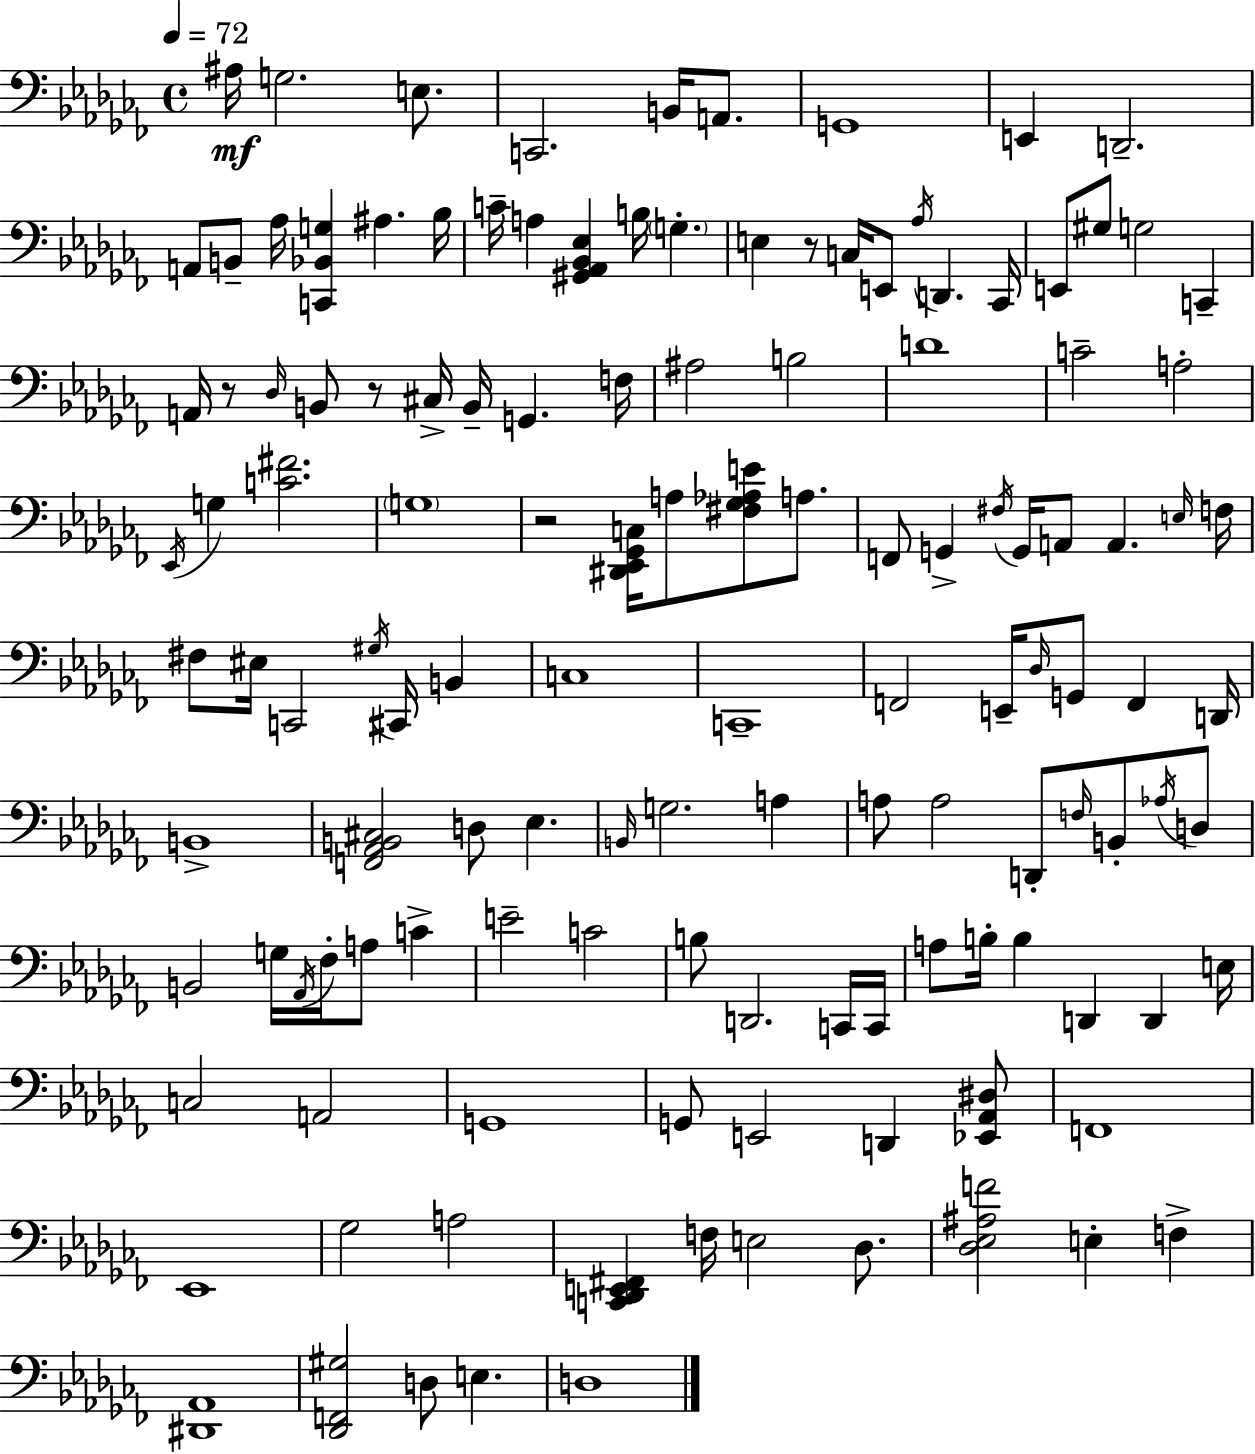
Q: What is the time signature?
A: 4/4